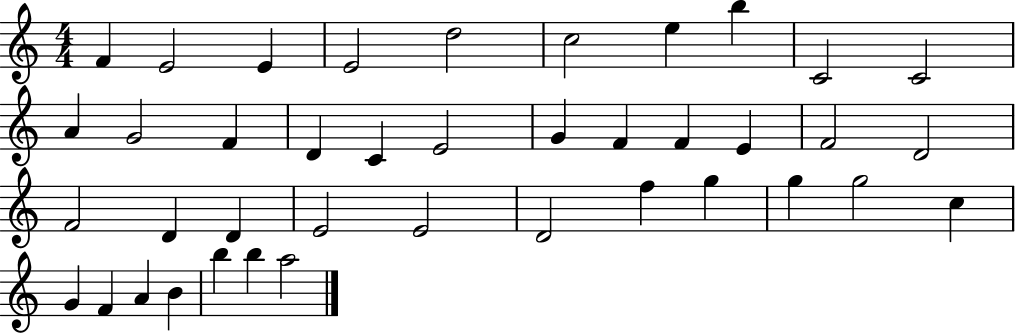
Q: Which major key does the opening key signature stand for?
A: C major